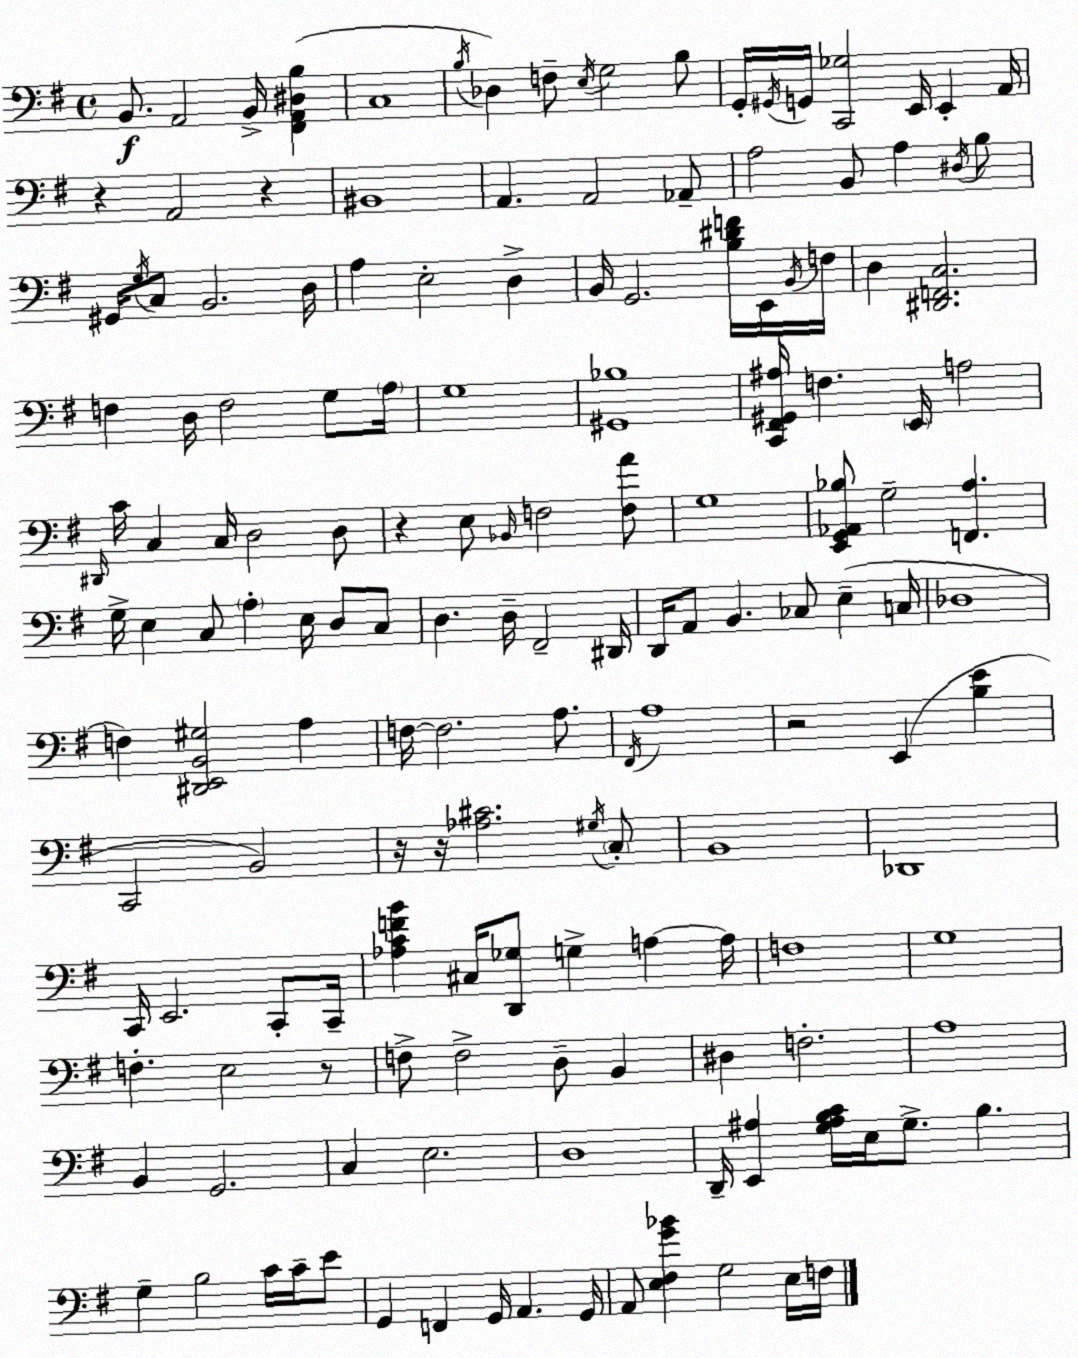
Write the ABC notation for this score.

X:1
T:
M:C
L:1/8
K:G clef=bass
!f!B,,3/2 A,,4 !accent!B,,/2 ([F,,A,,^D,B,]2 | C,8 | {/B,/2} _D,2) !tenuto!=F, {/E,/2} G,4 B, | .G,,/2 {/^G,,/2} =G,,/2 [C,,_G,]4 E,,/2 .E,,2 A,,/2 |
z2 A,,4 z2 | ^B,,8 | A,,3 A,,4 !tenuto!_A,, | A,4 B,, A,2 {/^D,/2} B, |
^G,,/2 {/=G,/2} C, B,,6 D,/2 | A,2 .E,4 !accent!D,2 | B,,/2 G,,6 [B,^D=F]/2 E,,/2 {/B,,/2} =F,/2 | D,2 [^D,,=F,,C,]6 |
=F,2 D,/2 =F,4 G, A,/2 | G,8 | [^G,,_B,]8 | [C,,F,,^G,,^A,]/2 =F,3 E,,/2 =A,4 |
{^D,,/2} C/2 C,2 C,/2 =D,4 =D, | z2 E, {_B,,/2} =F,4 [=F,A] | G,8 | [E,,G,,_A,,_B,] !tenuto!G,4 [=F,,=A,]3 |
!accent!G,/2 E,2 C, .A,2 E,/2 D, C, | D,3 !tenuto!D,/2 !tenuto!F,,4 ^D,,/2 | D,,/2 A,, B,,3 _C, (!tenuto!E,2 =C,/2 | _D,8 |
=F,2) [^D,,E,,B,,^G,]4 A,2 | =F,/2- =F,6 A,3/2 | {/F,,/2} A,8 | z4 (E,,2 [B,E]2 |
C,,4 B,,4) | z/2 z/2 [_A,^C]6 {/^G,/2} .=C, | B,,8 | _D,,8 |
C,,/2 E,,6 .C,, !tenuto!C,,/2 | [_A,C=FB]2 ^C,/2 [D,,_G,] !accent!=G,2 =A,2- =A,/2 | =F,8 | G,8 |
.=F,3 E,4 z | !accent!=F, !accent!=F,4 !tenuto!D, B,,2 | ^D,2 .=F,6 | A,8 |
B,,2 G,,6 | C,2 E,6 | D,8 | !tenuto!D,,/2 [E,,^A,]2 [G,^A,B,C]/2 E,/2 !accent!G,3/2 B,3 |
!tenuto!G,2 B,4 C/2 !tenuto!C/2 E | G,,2 =F,,2 G,,/2 A,,3 G,,/2 | A,, [E,F,G_B]2 G,4 E,/2 =F,/2 |]